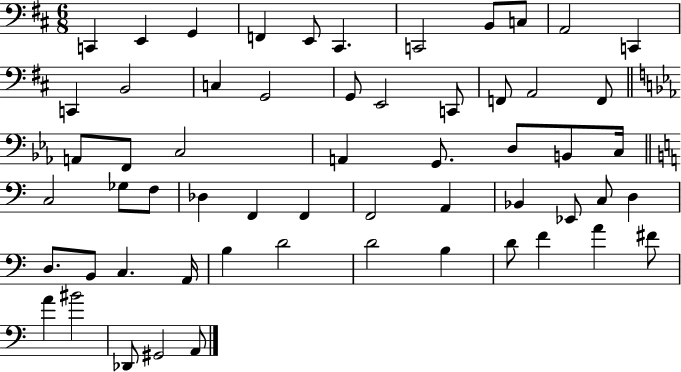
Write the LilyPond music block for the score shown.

{
  \clef bass
  \numericTimeSignature
  \time 6/8
  \key d \major
  c,4 e,4 g,4 | f,4 e,8 cis,4. | c,2 b,8 c8 | a,2 c,4 | \break c,4 b,2 | c4 g,2 | g,8 e,2 c,8 | f,8 a,2 f,8 | \break \bar "||" \break \key ees \major a,8 f,8 c2 | a,4 g,8. d8 b,8 c16 | \bar "||" \break \key c \major c2 ges8 f8 | des4 f,4 f,4 | f,2 a,4 | bes,4 ees,8 c8 d4 | \break d8. b,8 c4. a,16 | b4 d'2 | d'2 b4 | d'8 f'4 a'4 fis'8 | \break a'4 bis'2 | des,8 gis,2 a,8 | \bar "|."
}